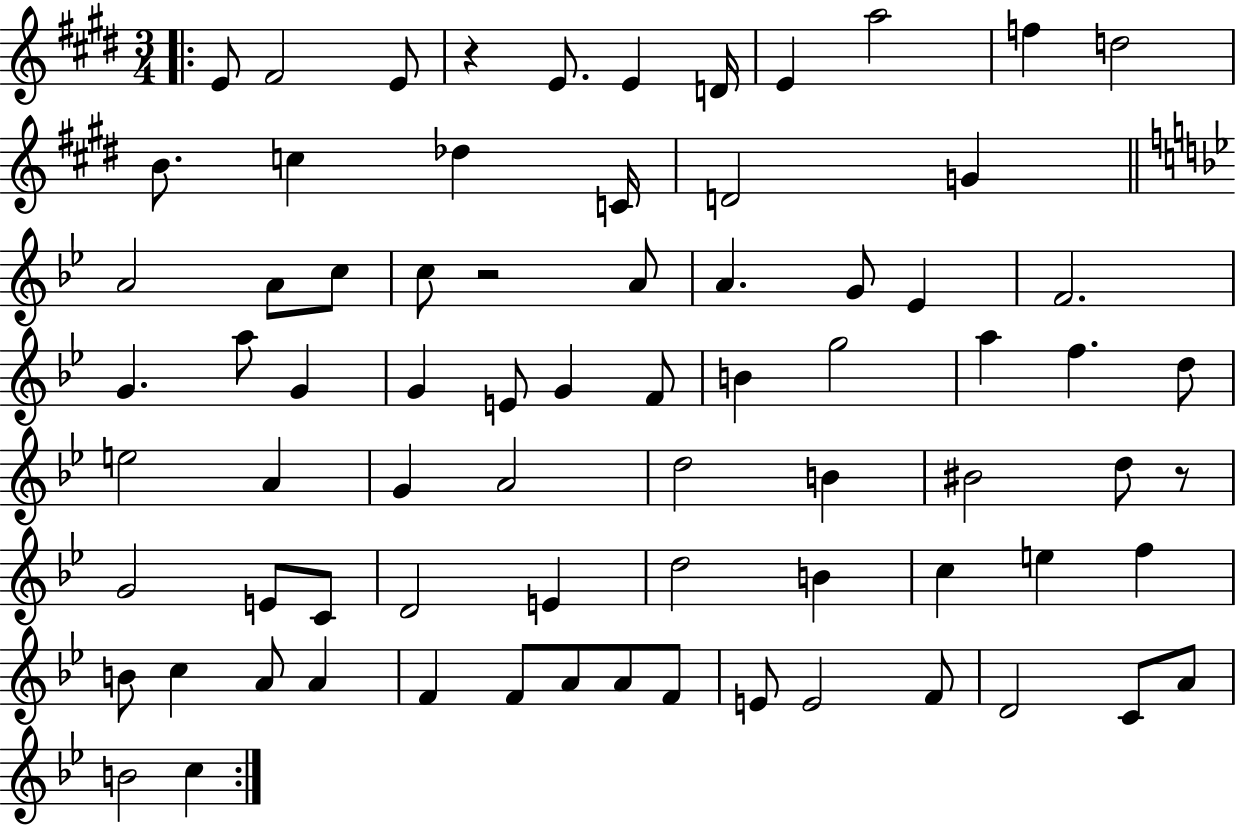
{
  \clef treble
  \numericTimeSignature
  \time 3/4
  \key e \major
  \repeat volta 2 { \bar ".|:" e'8 fis'2 e'8 | r4 e'8. e'4 d'16 | e'4 a''2 | f''4 d''2 | \break b'8. c''4 des''4 c'16 | d'2 g'4 | \bar "||" \break \key bes \major a'2 a'8 c''8 | c''8 r2 a'8 | a'4. g'8 ees'4 | f'2. | \break g'4. a''8 g'4 | g'4 e'8 g'4 f'8 | b'4 g''2 | a''4 f''4. d''8 | \break e''2 a'4 | g'4 a'2 | d''2 b'4 | bis'2 d''8 r8 | \break g'2 e'8 c'8 | d'2 e'4 | d''2 b'4 | c''4 e''4 f''4 | \break b'8 c''4 a'8 a'4 | f'4 f'8 a'8 a'8 f'8 | e'8 e'2 f'8 | d'2 c'8 a'8 | \break b'2 c''4 | }
}